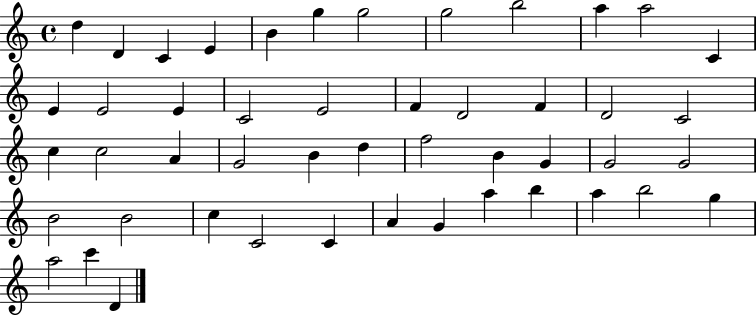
{
  \clef treble
  \time 4/4
  \defaultTimeSignature
  \key c \major
  d''4 d'4 c'4 e'4 | b'4 g''4 g''2 | g''2 b''2 | a''4 a''2 c'4 | \break e'4 e'2 e'4 | c'2 e'2 | f'4 d'2 f'4 | d'2 c'2 | \break c''4 c''2 a'4 | g'2 b'4 d''4 | f''2 b'4 g'4 | g'2 g'2 | \break b'2 b'2 | c''4 c'2 c'4 | a'4 g'4 a''4 b''4 | a''4 b''2 g''4 | \break a''2 c'''4 d'4 | \bar "|."
}